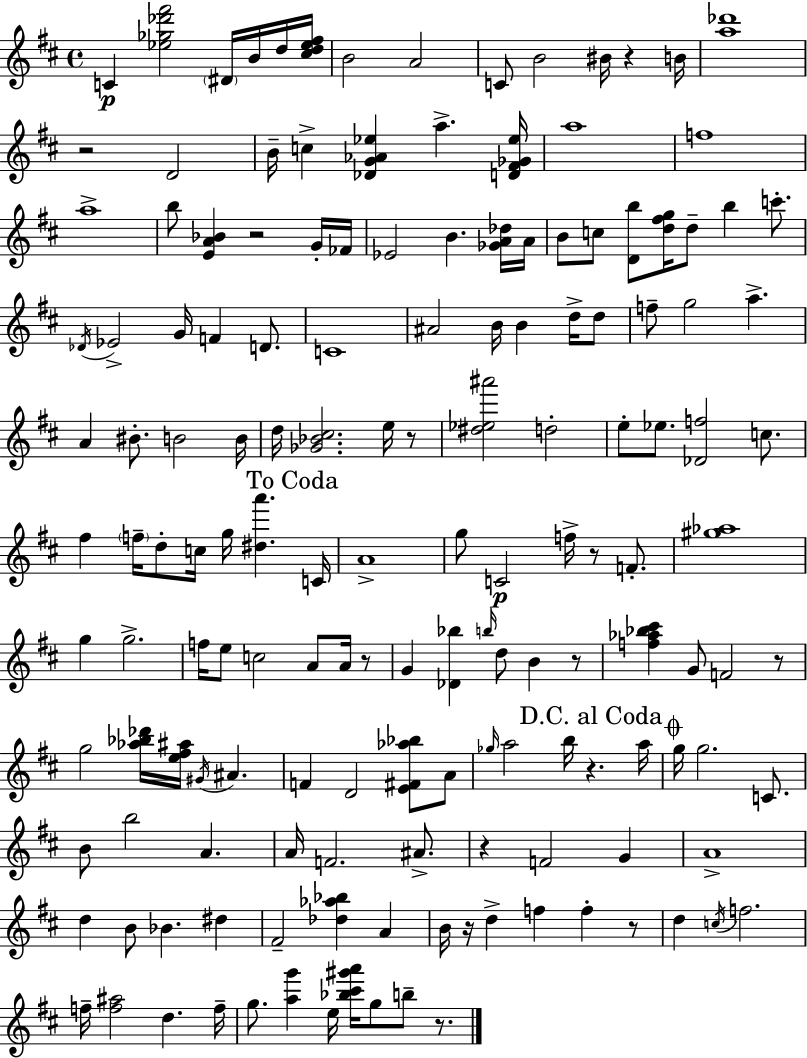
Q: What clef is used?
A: treble